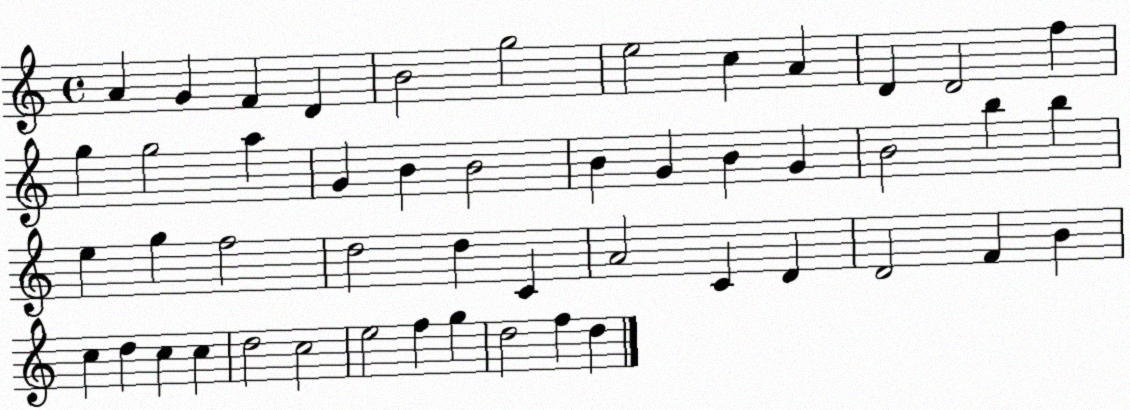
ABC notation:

X:1
T:
M:C
L:1/8
K:C
A2 G2 F2 D2 | B4 g4 | e4 c2 A2 | D2 D4 f2 |
g2 g4 a2 | G2 B2 B4 | B2 G2 B2 G2 | B4 b2 b2 |
e2 g2 f4 | d4 d2 C2 | A4 C2 D2 | D4 F2 B2 |
c2 d2 c2 c2 | d4 c4 | e4 f2 g2 | d4 f2 d2 |]